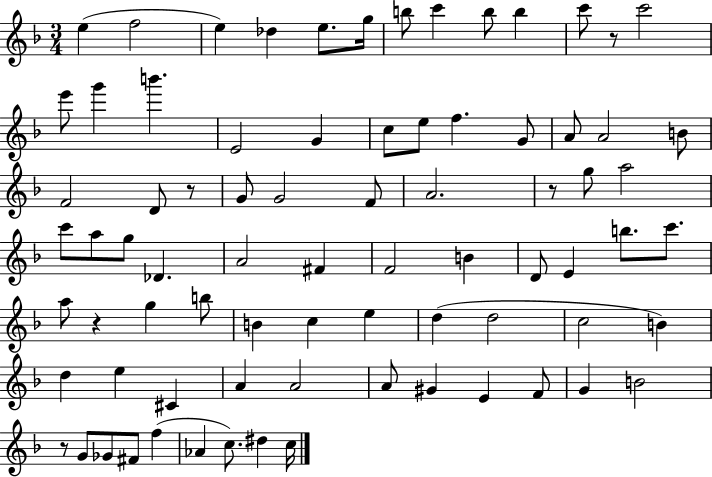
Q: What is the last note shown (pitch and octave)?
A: C5